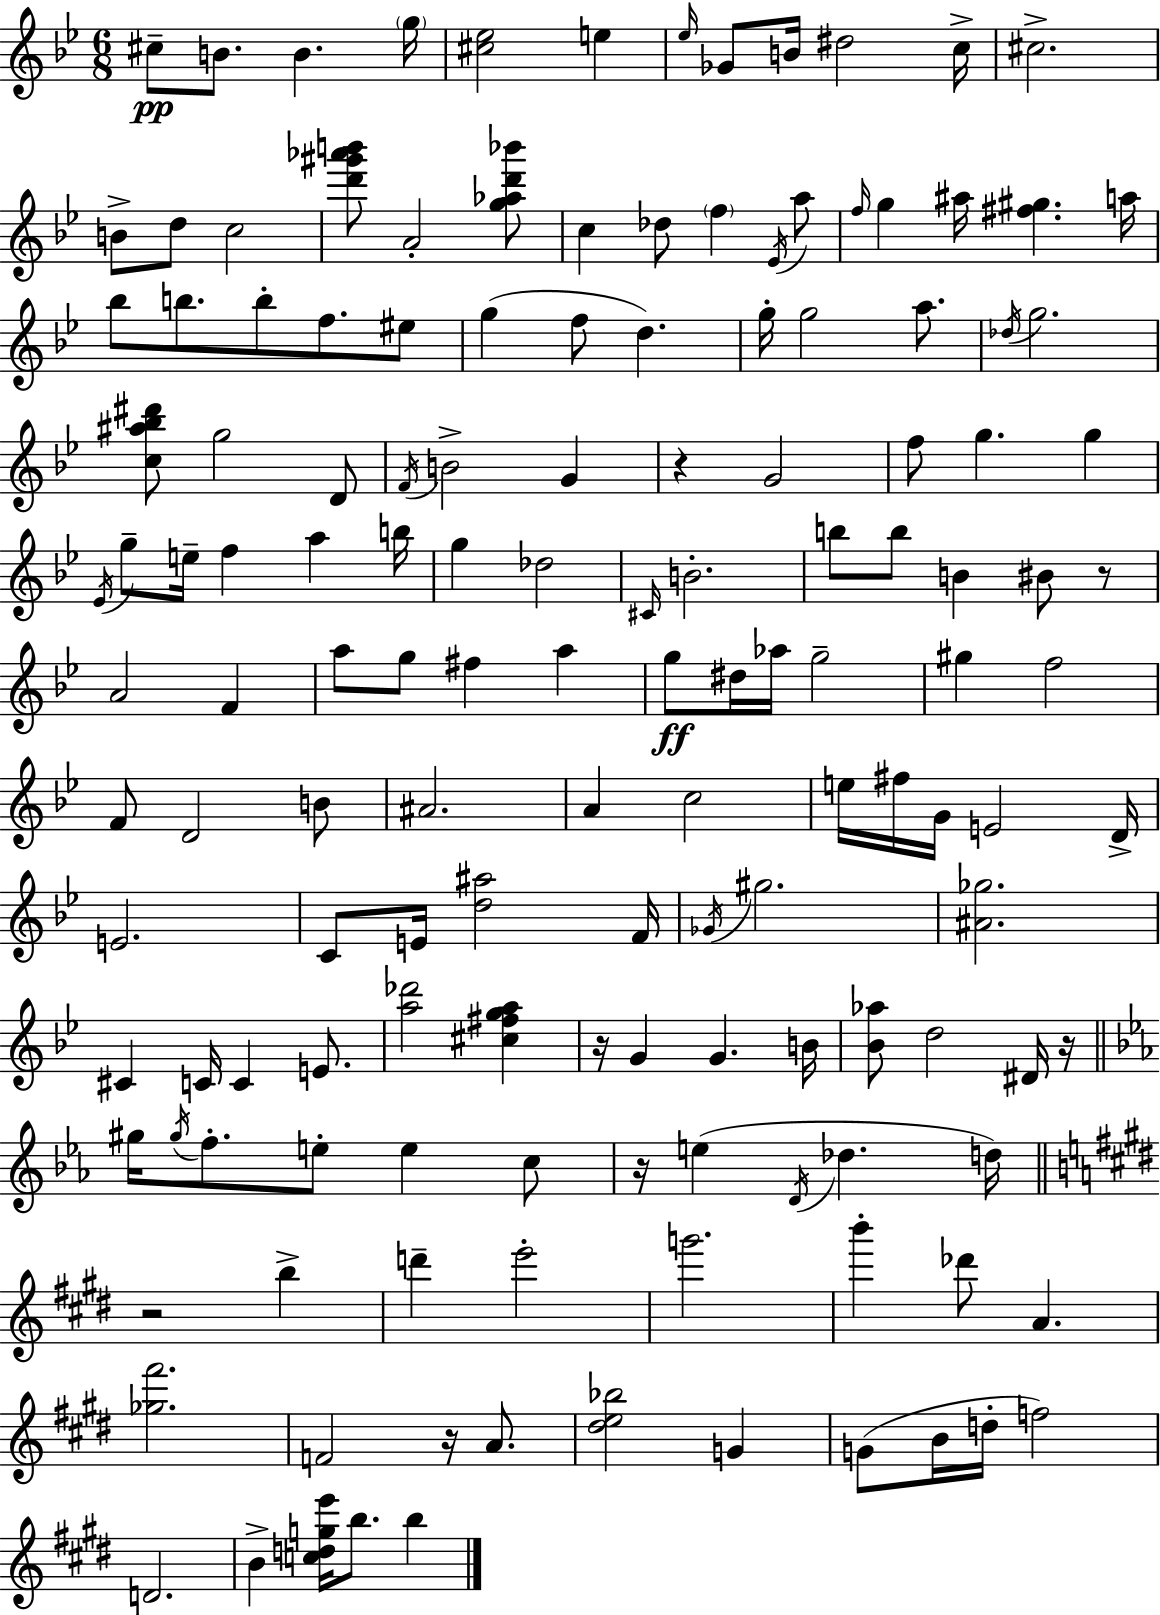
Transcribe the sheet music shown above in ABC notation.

X:1
T:
M:6/8
L:1/8
K:Gm
!pp!!tenuto!^c =B3/2 =B3 g/2 | [^ce]4 =e2 | {e/2} _G =B/2 ^d4 !accent!c/2 | !accent!^c6 |
!accent!=B d c4 | [d'^g'_a'=b'] .=A4 [=g_ad'_b'] | c2 _d f2 {/E/2} a | {f/2} g2 ^a/2 [^f^g]3 =a/2 |
b =b3/2 .=b f3/2 ^e | (g2 f d3) | .g/2 g4 a3/2 | {/_d/2} g6 |
[c^ab^d'] g4 =D | {/F/2} !accent!=B4 G2 | z2 G4 | f g3 g2 |
{/E/2} !tenuto!g !tenuto!=e/2 f2 a2 =b/2 | g2 _d4 | {^C/2} .=B6 | =b =b =B2 ^B z |
A4 F2 | a g ^f2 a2 | !ff!g ^d/2 _a/2 !tenuto!g4 | ^g2 f4 |
F D4 =B | ^A6 | A2 c4 | =e/2 ^f/2 G/2 =E4 !accent!D/2 |
=E6 | C =E/2 [d^a]4 F/2 | {/_G/2} ^g6 | [^A_g]6 |
^C2 =C/2 =C2 =E3/2 | [a_d']4 [^c^fga]2 | z/2 G2 G3 =B/2 | [B_a] d4 ^D/2 z/2 ||
K:Cm
^g/2 {/^g/2} .f3/2 .=e =e2 c | z/2 (=e2 {/D/2} _d3 =d/2) ||
K:E
z4 !accent!b2 | !tenuto!=d'2 .e'4 | =g'6 | .b'2 _d' A3 |
[_gf']6 | =F4 z/2 A3/2 | [de_b]4 =G2 | (=G B/2 .=d/2 =f4) |
=D6 | !accent!B2 [=c=d=ge']/2 b3/2 b2 |]